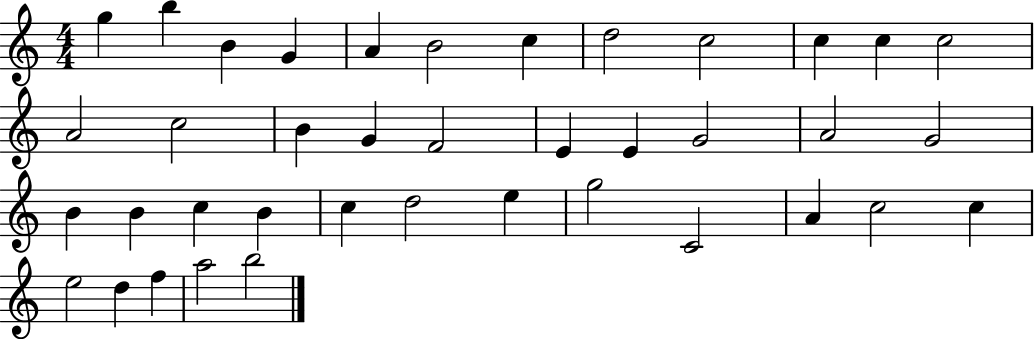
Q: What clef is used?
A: treble